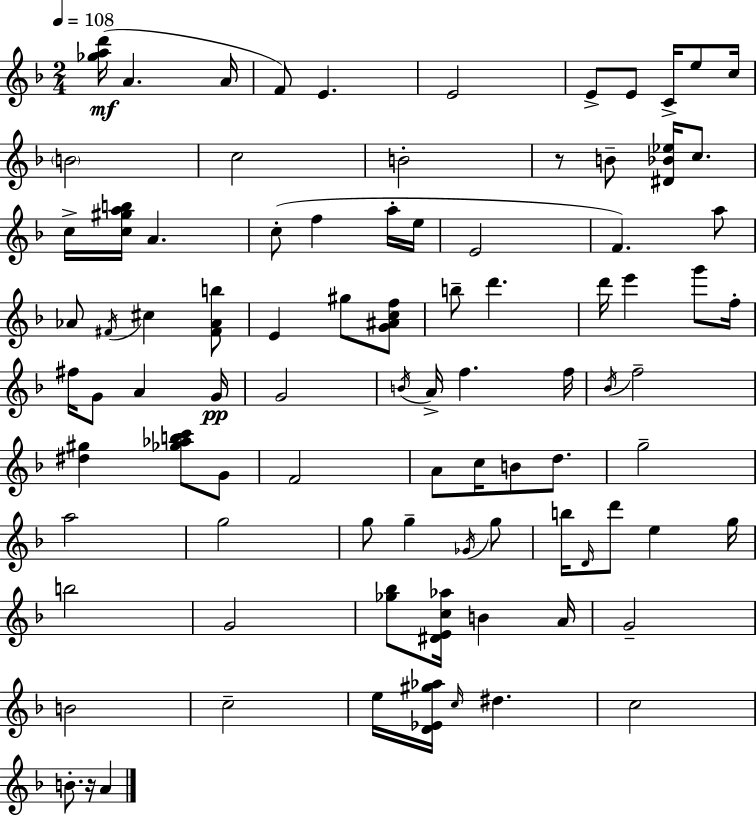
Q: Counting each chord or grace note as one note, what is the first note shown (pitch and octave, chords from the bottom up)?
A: [Gb5,A5,D6]